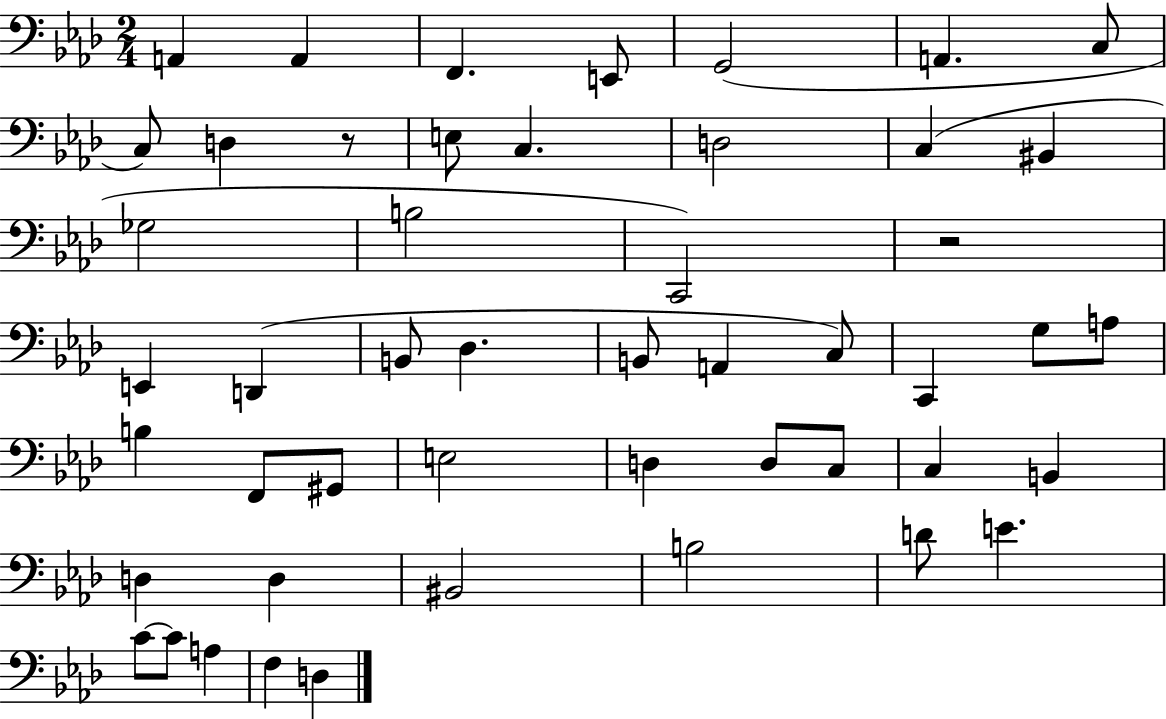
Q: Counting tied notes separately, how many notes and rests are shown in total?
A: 49